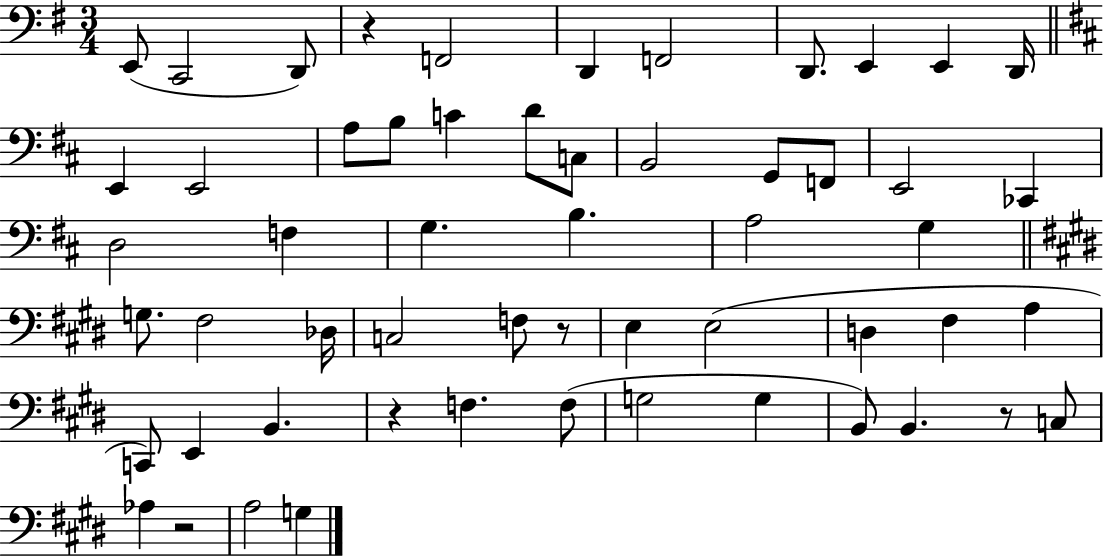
E2/e C2/h D2/e R/q F2/h D2/q F2/h D2/e. E2/q E2/q D2/s E2/q E2/h A3/e B3/e C4/q D4/e C3/e B2/h G2/e F2/e E2/h Cb2/q D3/h F3/q G3/q. B3/q. A3/h G3/q G3/e. F#3/h Db3/s C3/h F3/e R/e E3/q E3/h D3/q F#3/q A3/q C2/e E2/q B2/q. R/q F3/q. F3/e G3/h G3/q B2/e B2/q. R/e C3/e Ab3/q R/h A3/h G3/q